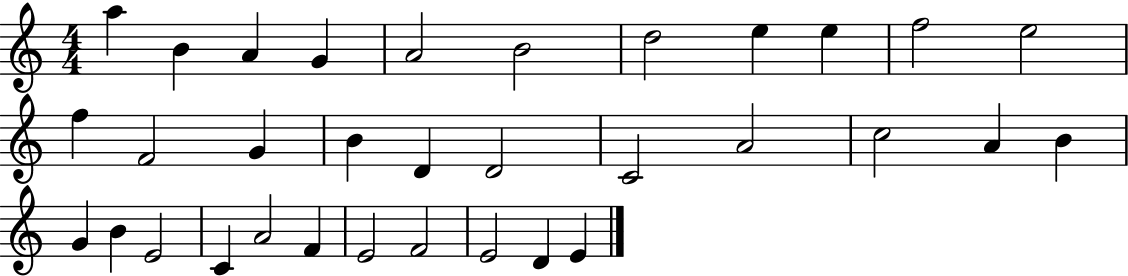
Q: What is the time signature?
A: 4/4